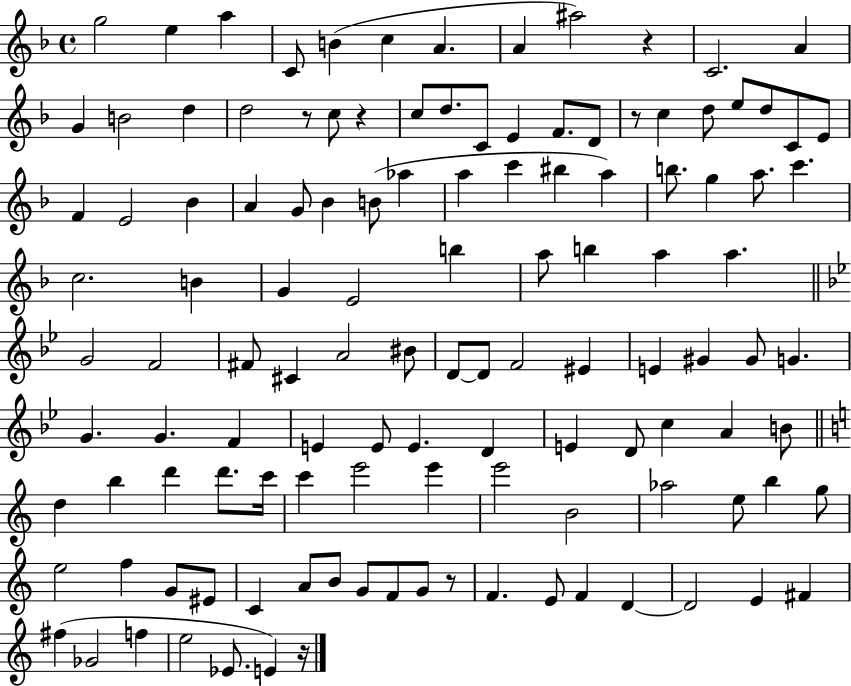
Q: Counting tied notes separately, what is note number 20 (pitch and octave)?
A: E4